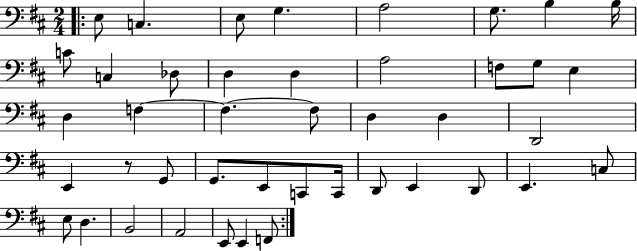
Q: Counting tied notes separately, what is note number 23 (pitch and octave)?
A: D3